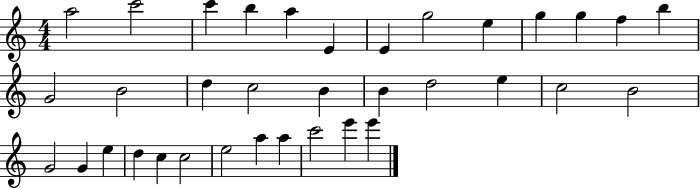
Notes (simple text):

A5/h C6/h C6/q B5/q A5/q E4/q E4/q G5/h E5/q G5/q G5/q F5/q B5/q G4/h B4/h D5/q C5/h B4/q B4/q D5/h E5/q C5/h B4/h G4/h G4/q E5/q D5/q C5/q C5/h E5/h A5/q A5/q C6/h E6/q E6/q